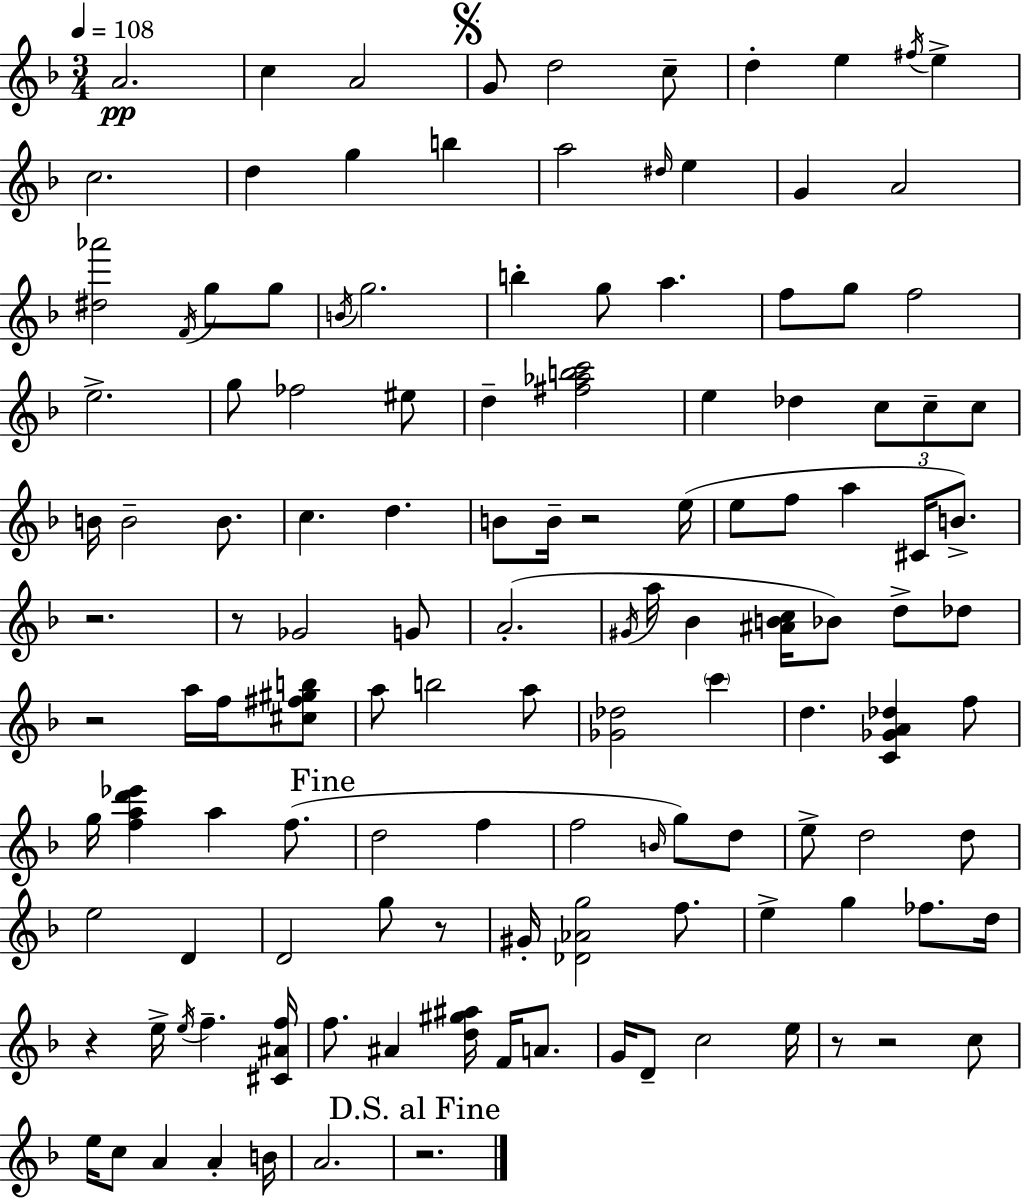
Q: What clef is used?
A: treble